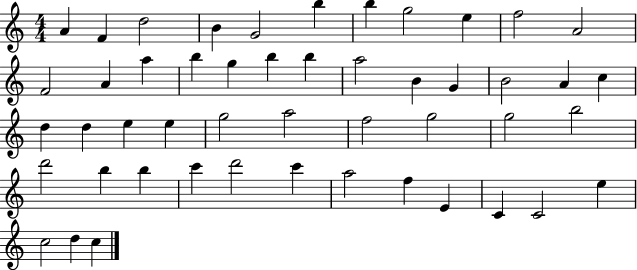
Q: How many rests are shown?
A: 0